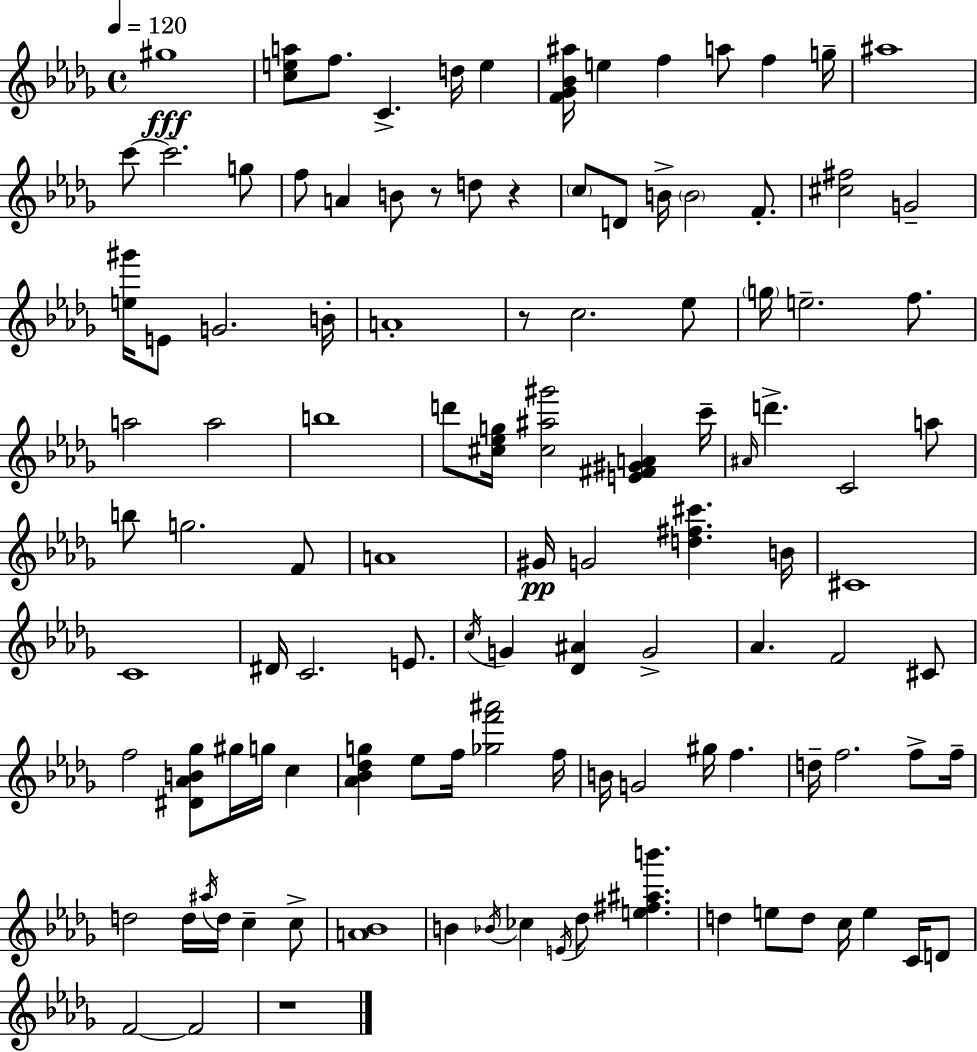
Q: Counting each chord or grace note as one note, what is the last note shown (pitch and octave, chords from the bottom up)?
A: F4